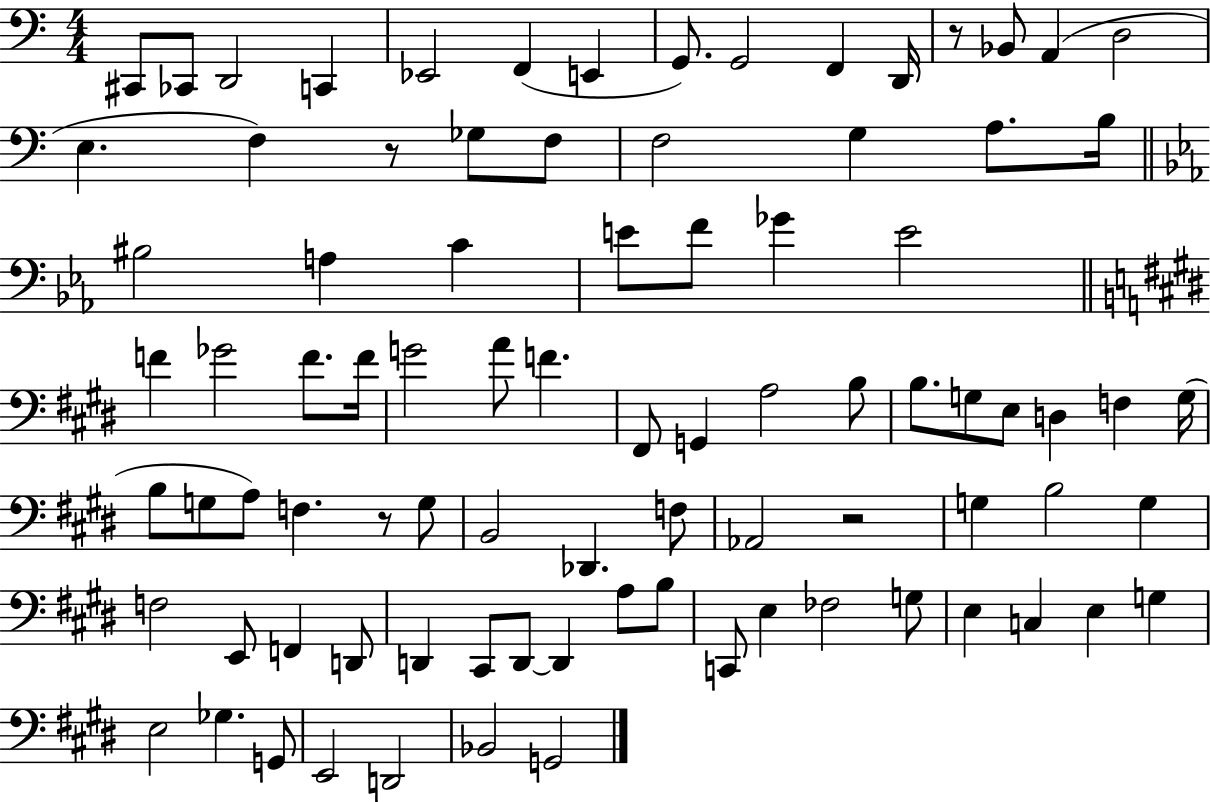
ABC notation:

X:1
T:
M:4/4
L:1/8
K:C clef=bass
^C,, _C,, D,,4 =C,,2 | _E,,4 (F,,2 =E,,2 | G,,3/2) G,,4 F,,2 D,,/2 | z _B,, (A,,2 D,4 |
E,3 F,2) z _G, F, | F,4 G,2 A,3/2 B,/2 ||
K:Eb clef=bass
^B,4 =A,2 C2 | =E F _G2 =E4 ||
K:E clef=bass
=F2 _G4 =F3/2 =F/2 | =G4 A =F3 | F,, =G,,2 A,4 B, | B,3/2 =G, E, =D,2 =F,2 (=G,/2 |
B, =G, A,) =F,3 z =G, | B,,4 _D,,3 =F, | _A,,4 z4 | =G,2 B,4 =G,2 |
=F,4 E,, =F,,2 =D,, | =D,,2 C,, =D,,- =D,,2 A, B, | =C,, E,2 _F,4 =G, | E,2 =C,2 E,2 =G,2 |
E,4 _G,3 =G,, | E,,4 =D,,4 | _B,,4 =G,,4 |]